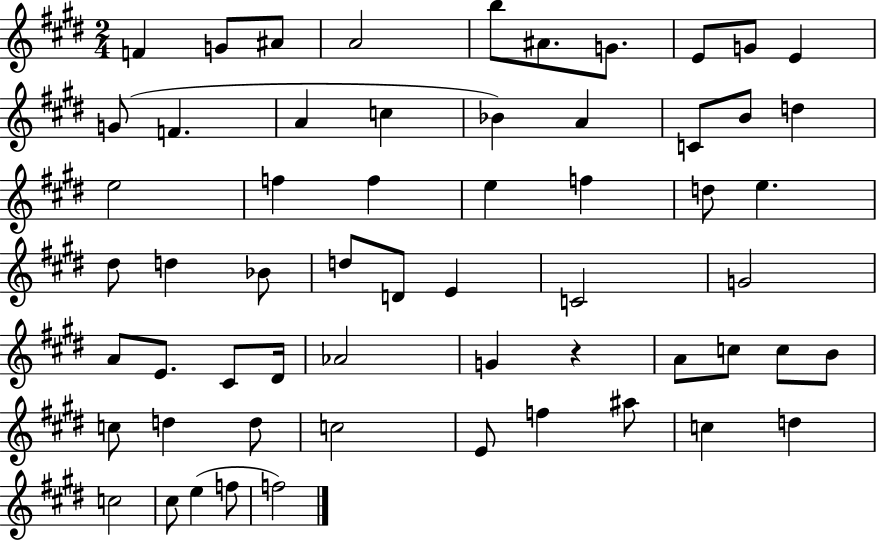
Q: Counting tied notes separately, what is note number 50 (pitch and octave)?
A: F5